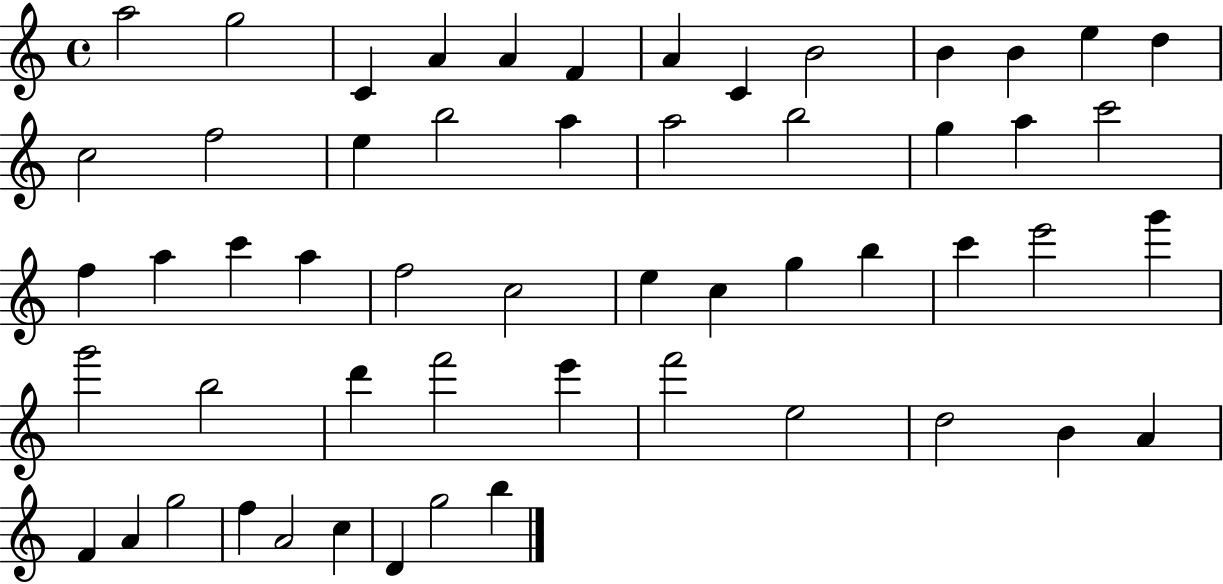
X:1
T:
M:C
L:1/8
K:C
a4 g4 | C2 A2 A2 F2 | A2 C2 B4 | B2 B2 e2 d2 |
c4 f4 | e2 b4 a2 | a4 b4 | g2 a2 c'4 |
f2 a2 c'2 a2 | f4 c4 | e2 c2 g2 b2 | c'2 e'4 g'2 |
g'4 b4 | d'2 f'4 e'2 | f'4 e4 | d4 B2 A2 |
F2 A2 g4 | f2 A4 c2 | D2 g4 b2 |]